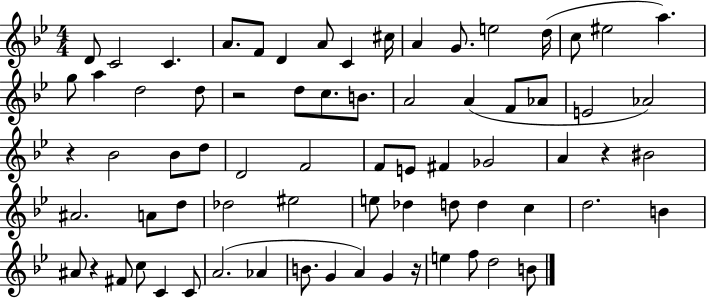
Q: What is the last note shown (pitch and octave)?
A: B4